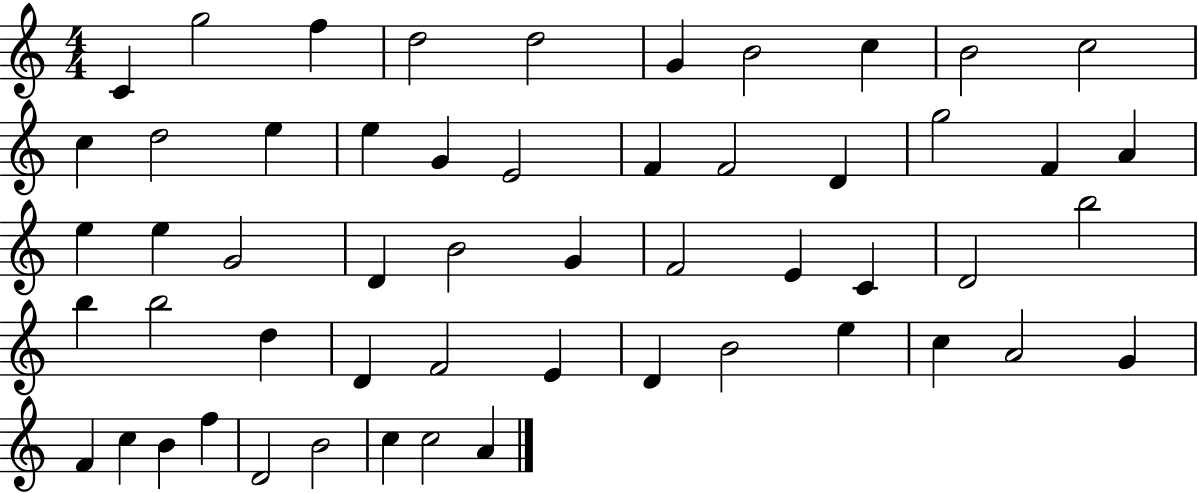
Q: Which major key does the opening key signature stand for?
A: C major